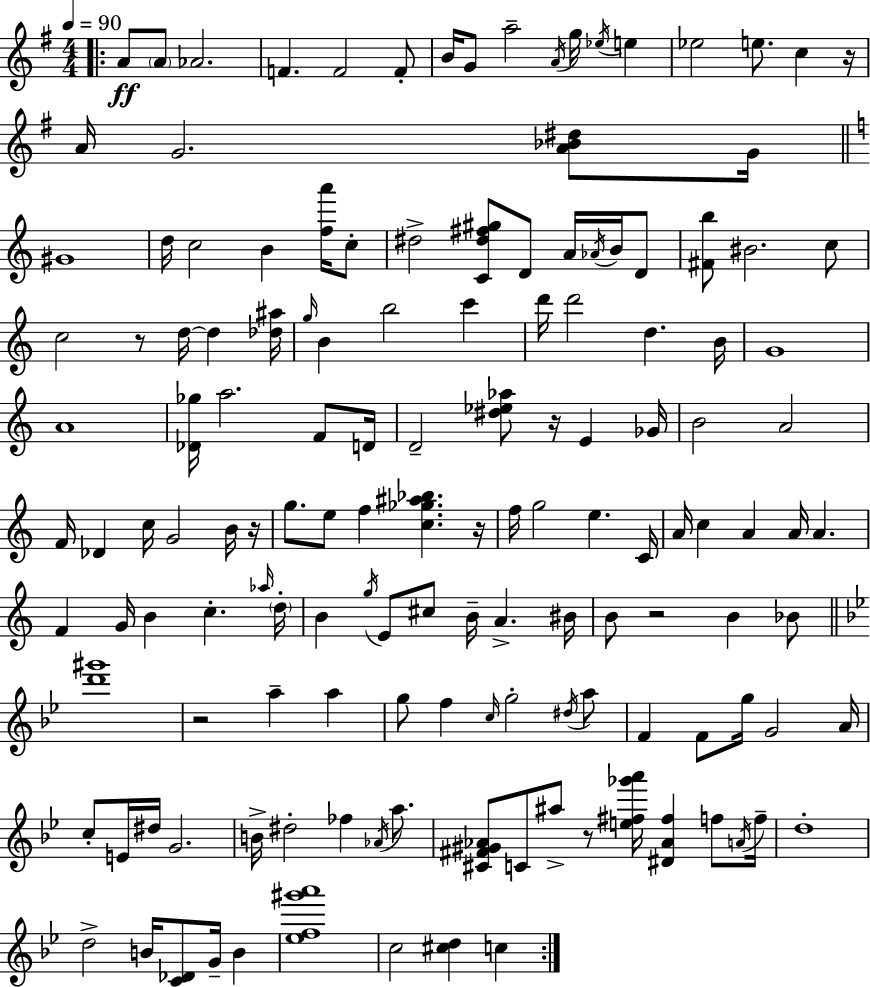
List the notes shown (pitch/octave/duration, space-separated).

A4/e A4/e Ab4/h. F4/q. F4/h F4/e B4/s G4/e A5/h {A4/s} G5/s {Eb5/s} E5/q Eb5/h E5/e. C5/q R/s A4/s G4/h. [A4,Bb4,D#5]/e G4/s G#4/w D5/s C5/h B4/q [F5,A6]/s C5/e D#5/h [C4,D#5,F#5,G#5]/e D4/e A4/s {Ab4/s} B4/s D4/e [F#4,B5]/e B#4/h. C5/e C5/h R/e D5/s D5/q [Db5,A#5]/s {G5/s} B4/q B5/h C6/q D6/s D6/h D5/q. B4/s G4/w A4/w [Db4,Gb5]/s A5/h. F4/e D4/s D4/h [D#5,Eb5,Ab5]/e R/s E4/q Gb4/s B4/h A4/h F4/s Db4/q C5/s G4/h B4/s R/s G5/e. E5/e F5/q [C5,Gb5,A#5,Bb5]/q. R/s F5/s G5/h E5/q. C4/s A4/s C5/q A4/q A4/s A4/q. F4/q G4/s B4/q C5/q. {Ab5/s} D5/s B4/q {G5/s} E4/e C#5/e B4/s A4/q. B#4/s B4/e R/h B4/q Bb4/e [D6,G#6]/w R/h A5/q A5/q G5/e F5/q {C5/s} G5/h {D#5/s} A5/e F4/q F4/e G5/s G4/h A4/s C5/e E4/s D#5/s G4/h. B4/s D#5/h Fb5/q {Ab4/s} A5/e. [C#4,F#4,G#4,Ab4]/e C4/e A#5/e R/e [E5,F#5,Gb6,A6]/s [D#4,Ab4,F#5]/q F5/e {A4/s} F5/s D5/w D5/h B4/s [C4,Db4]/e G4/s B4/q [Eb5,F5,G#6,A6]/w C5/h [C#5,D5]/q C5/q